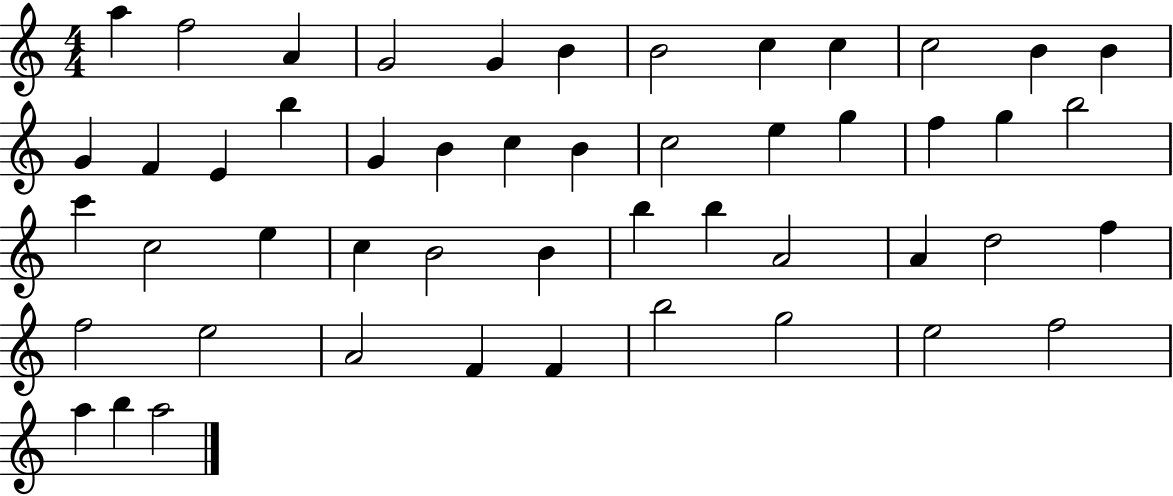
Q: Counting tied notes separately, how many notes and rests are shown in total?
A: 50